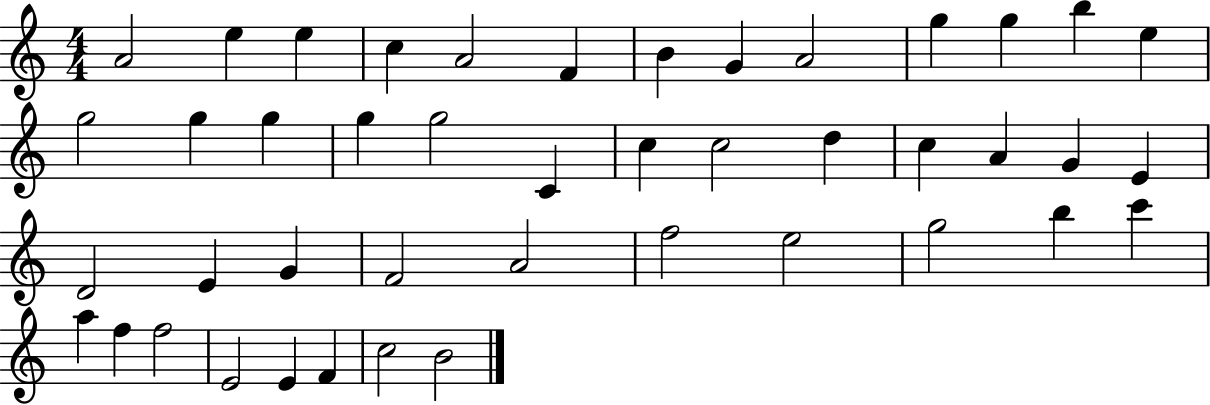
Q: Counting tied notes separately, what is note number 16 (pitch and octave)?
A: G5